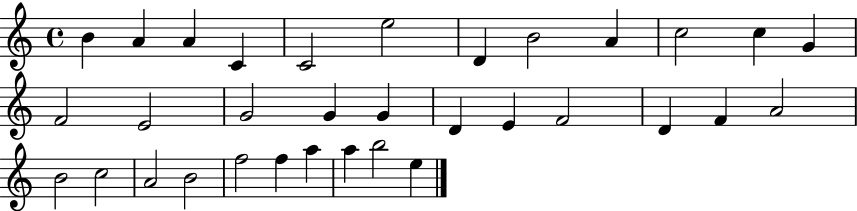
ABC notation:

X:1
T:
M:C
L:1/8
K:C
B2 A2 A2 C2 | C4 e4 | D2 B4 A2 | c4 c2 G2 |
F4 E4 | G4 G2 G2 | D2 E2 F4 | D2 F2 A4 |
B4 c4 | A4 B4 | f4 f2 a2 | a2 b4 e2 |]